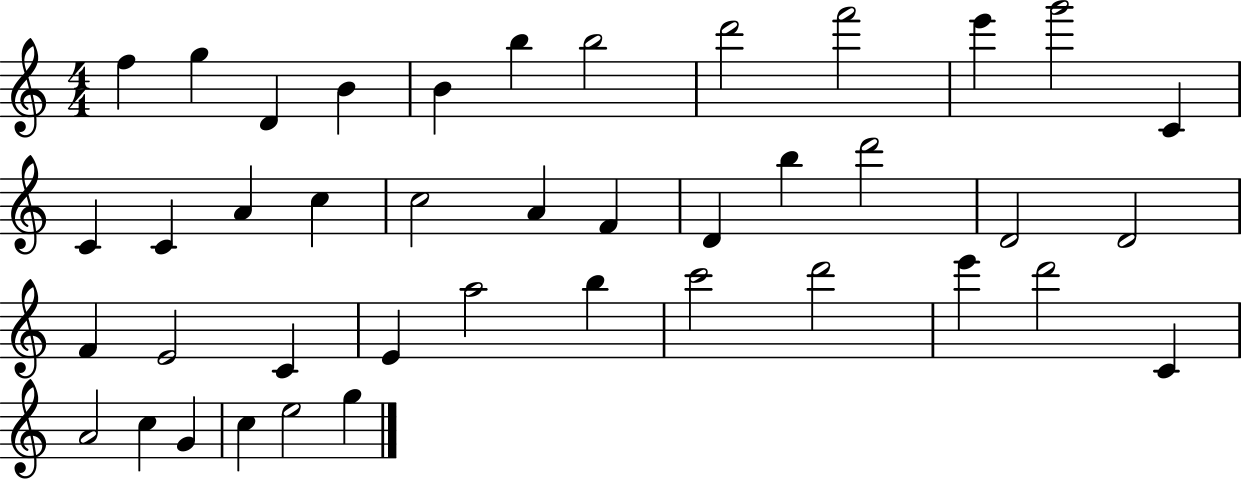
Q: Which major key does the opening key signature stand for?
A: C major